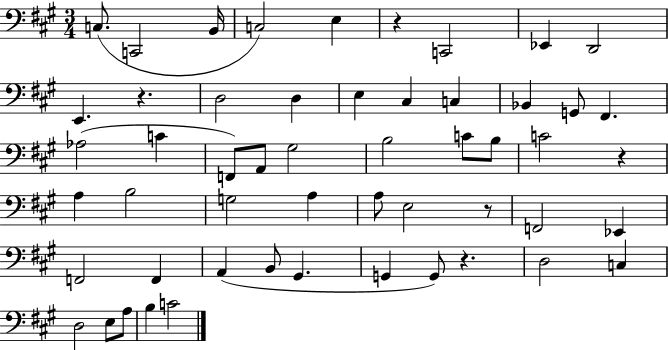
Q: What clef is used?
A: bass